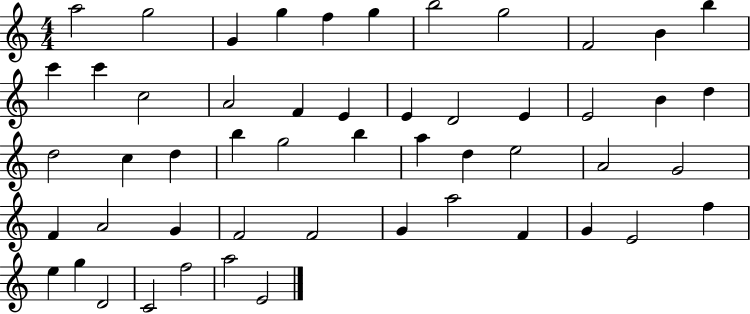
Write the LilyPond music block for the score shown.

{
  \clef treble
  \numericTimeSignature
  \time 4/4
  \key c \major
  a''2 g''2 | g'4 g''4 f''4 g''4 | b''2 g''2 | f'2 b'4 b''4 | \break c'''4 c'''4 c''2 | a'2 f'4 e'4 | e'4 d'2 e'4 | e'2 b'4 d''4 | \break d''2 c''4 d''4 | b''4 g''2 b''4 | a''4 d''4 e''2 | a'2 g'2 | \break f'4 a'2 g'4 | f'2 f'2 | g'4 a''2 f'4 | g'4 e'2 f''4 | \break e''4 g''4 d'2 | c'2 f''2 | a''2 e'2 | \bar "|."
}